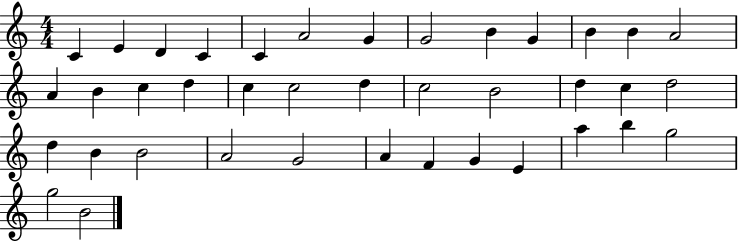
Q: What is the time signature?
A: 4/4